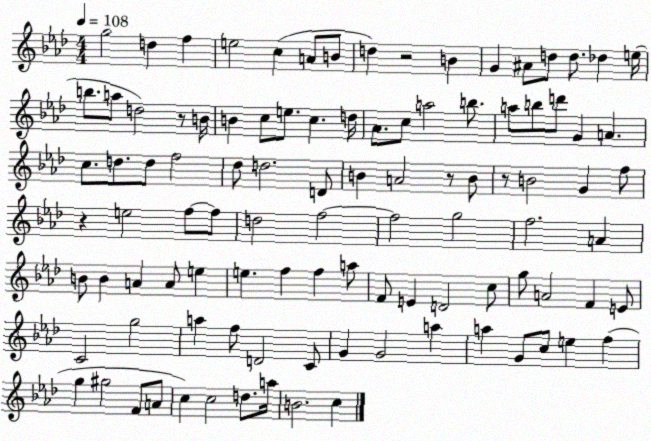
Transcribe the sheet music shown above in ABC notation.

X:1
T:
M:4/4
L:1/8
Q:1/4=108
K:Ab
g4 =d2 f2 | =e4 (c2 =A =B | =d2) z4 =B2 | G2 ^A =d =d3/2 _d2 (=e/2 |
=b3/2 =a =d4) z =B/2 | =B2 c =e3/2 c3 =d/2 | A3/2 c =a4 =b3/2 | =a =b =d' G2 =A3 |
c3/2 =d3/2 =d f4 | d =d6 =D | =B2 =A4 z =B | z =B4 G2 f |
z2 =e4 f- f | =d4 f4- | f4 g4 | f6 =A2 |
=B =B2 =A2 =A =e2 | =e3 f2 f2 =a | F =E2 =D4 c | g =A4 F2 =E |
C4 g4 | =a2 f =D4 C | G2 G4 =a2 | =a2 G c =e2 (f2 |
g2 ^g4 F =A | c2) c4 =d3/2 =a/2 | =B6 c2 |]